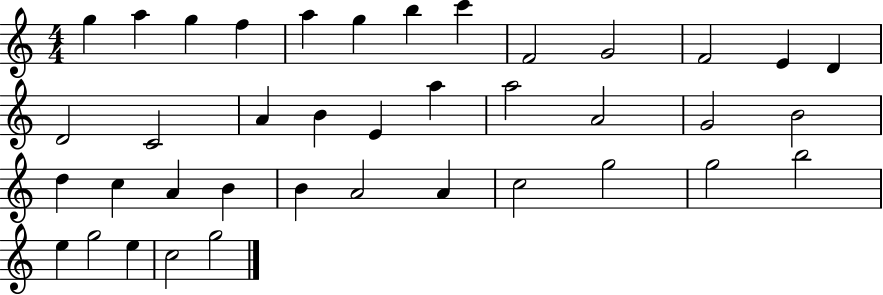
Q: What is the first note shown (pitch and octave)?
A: G5